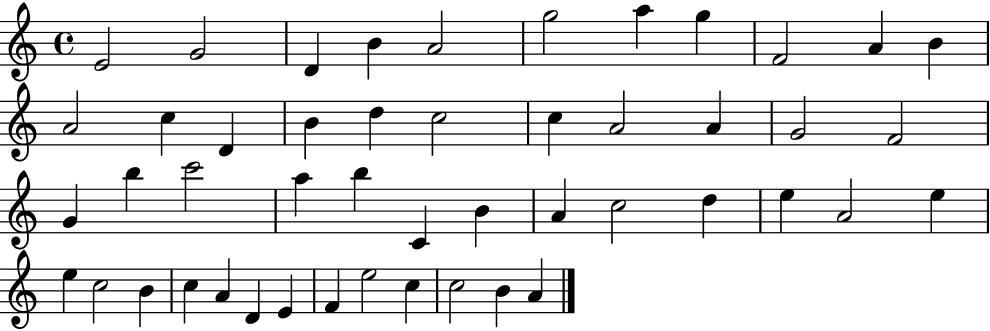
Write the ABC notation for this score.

X:1
T:
M:C
L:1/8
K:C
E4 G4 | D2 B2 A4 | g4 a2 g2 | F4 A2 B2 |
A4 c2 D2 | B2 d2 c4 | c2 A4 A2 | G4 F4 |
G2 b2 c'4 | a2 b2 C2 B2 | A2 c4 d2 | e2 A4 e2 |
e2 c4 B2 | c2 A2 D2 E2 | F2 e4 c2 | c4 B2 A2 |]